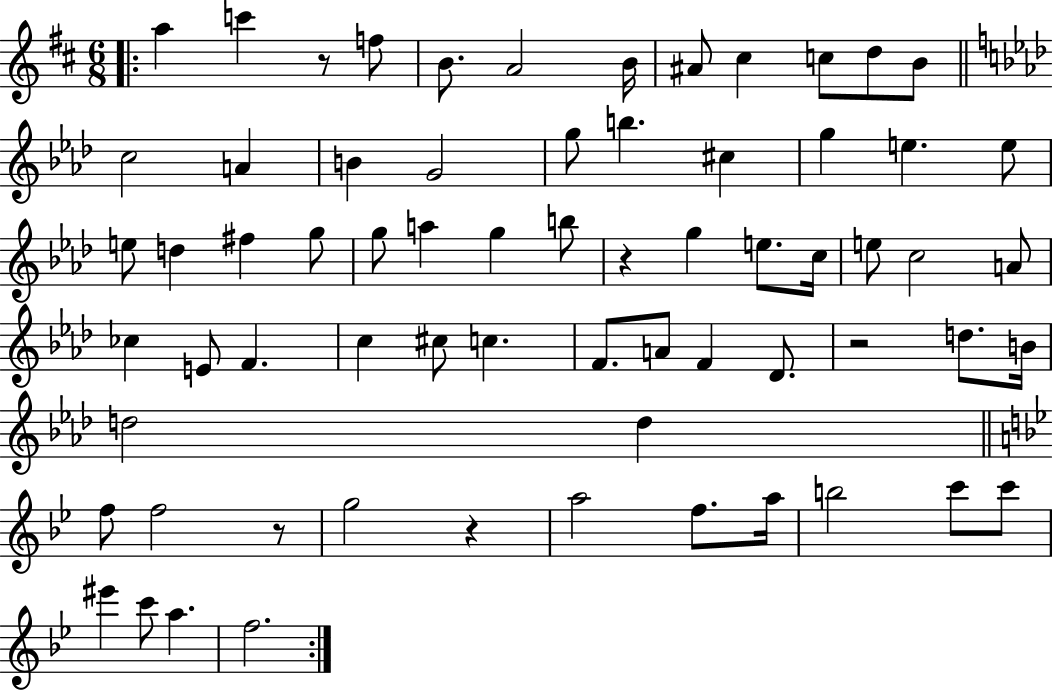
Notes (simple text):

A5/q C6/q R/e F5/e B4/e. A4/h B4/s A#4/e C#5/q C5/e D5/e B4/e C5/h A4/q B4/q G4/h G5/e B5/q. C#5/q G5/q E5/q. E5/e E5/e D5/q F#5/q G5/e G5/e A5/q G5/q B5/e R/q G5/q E5/e. C5/s E5/e C5/h A4/e Cb5/q E4/e F4/q. C5/q C#5/e C5/q. F4/e. A4/e F4/q Db4/e. R/h D5/e. B4/s D5/h D5/q F5/e F5/h R/e G5/h R/q A5/h F5/e. A5/s B5/h C6/e C6/e E#6/q C6/e A5/q. F5/h.